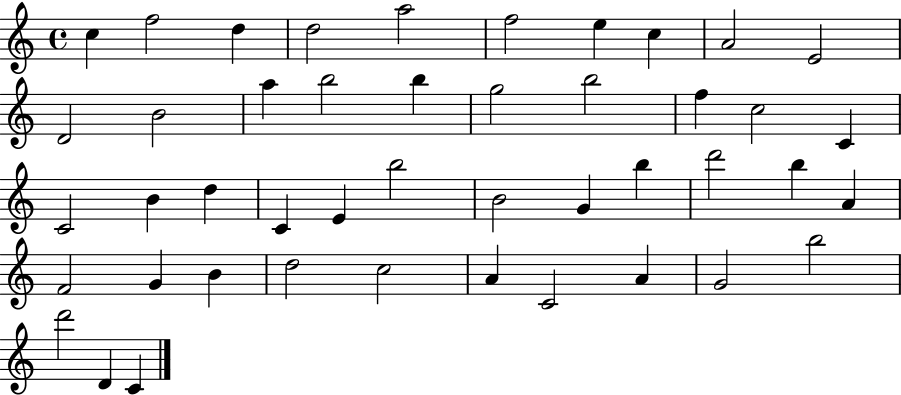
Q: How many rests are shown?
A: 0